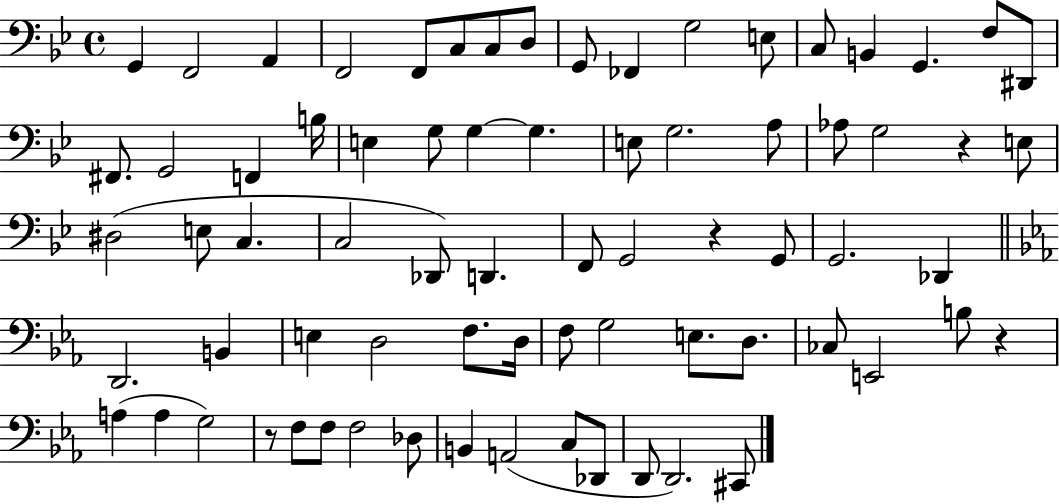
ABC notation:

X:1
T:
M:C
L:1/8
K:Bb clef=bass
G,,2 F,,4 A,,2 | F,,4 F,, C, C, D, | G,, _F,,2 G,4 =E, | C, =B,,2 G,,3 F, ^D,, |
^F,,3/2 G,,4 =F,,2 =B,/2 | =E,2 G, G,2- G,3 | =E, G,6 A, | _A, G,4 z2 =E, |
(^D,4 =E, C,3 | C,4 _D,,) =D,,3 | F,, G,,4 z2 G,, | G,,6 _D,,2 ||
K:Cm clef=bass
D,,6 =B,,2 | =E,2 D,4 F,3/2 D,/2 | F, G,4 =E,3/2 D,3/2 | _C, =E,,4 =B, z2 |
(=A,2 =A,2 G,4) | z F, F, F,4 _D, | =B,,2 (=A,,4 C, _D,, | D,, D,,6) ^C,, |]